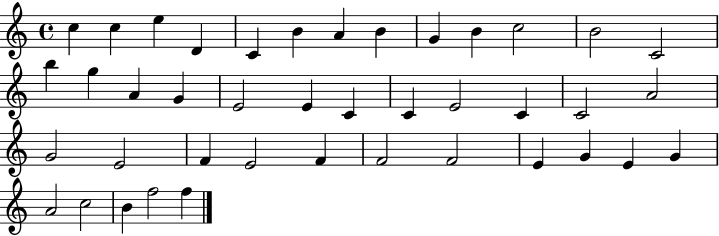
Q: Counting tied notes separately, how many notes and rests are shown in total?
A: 41